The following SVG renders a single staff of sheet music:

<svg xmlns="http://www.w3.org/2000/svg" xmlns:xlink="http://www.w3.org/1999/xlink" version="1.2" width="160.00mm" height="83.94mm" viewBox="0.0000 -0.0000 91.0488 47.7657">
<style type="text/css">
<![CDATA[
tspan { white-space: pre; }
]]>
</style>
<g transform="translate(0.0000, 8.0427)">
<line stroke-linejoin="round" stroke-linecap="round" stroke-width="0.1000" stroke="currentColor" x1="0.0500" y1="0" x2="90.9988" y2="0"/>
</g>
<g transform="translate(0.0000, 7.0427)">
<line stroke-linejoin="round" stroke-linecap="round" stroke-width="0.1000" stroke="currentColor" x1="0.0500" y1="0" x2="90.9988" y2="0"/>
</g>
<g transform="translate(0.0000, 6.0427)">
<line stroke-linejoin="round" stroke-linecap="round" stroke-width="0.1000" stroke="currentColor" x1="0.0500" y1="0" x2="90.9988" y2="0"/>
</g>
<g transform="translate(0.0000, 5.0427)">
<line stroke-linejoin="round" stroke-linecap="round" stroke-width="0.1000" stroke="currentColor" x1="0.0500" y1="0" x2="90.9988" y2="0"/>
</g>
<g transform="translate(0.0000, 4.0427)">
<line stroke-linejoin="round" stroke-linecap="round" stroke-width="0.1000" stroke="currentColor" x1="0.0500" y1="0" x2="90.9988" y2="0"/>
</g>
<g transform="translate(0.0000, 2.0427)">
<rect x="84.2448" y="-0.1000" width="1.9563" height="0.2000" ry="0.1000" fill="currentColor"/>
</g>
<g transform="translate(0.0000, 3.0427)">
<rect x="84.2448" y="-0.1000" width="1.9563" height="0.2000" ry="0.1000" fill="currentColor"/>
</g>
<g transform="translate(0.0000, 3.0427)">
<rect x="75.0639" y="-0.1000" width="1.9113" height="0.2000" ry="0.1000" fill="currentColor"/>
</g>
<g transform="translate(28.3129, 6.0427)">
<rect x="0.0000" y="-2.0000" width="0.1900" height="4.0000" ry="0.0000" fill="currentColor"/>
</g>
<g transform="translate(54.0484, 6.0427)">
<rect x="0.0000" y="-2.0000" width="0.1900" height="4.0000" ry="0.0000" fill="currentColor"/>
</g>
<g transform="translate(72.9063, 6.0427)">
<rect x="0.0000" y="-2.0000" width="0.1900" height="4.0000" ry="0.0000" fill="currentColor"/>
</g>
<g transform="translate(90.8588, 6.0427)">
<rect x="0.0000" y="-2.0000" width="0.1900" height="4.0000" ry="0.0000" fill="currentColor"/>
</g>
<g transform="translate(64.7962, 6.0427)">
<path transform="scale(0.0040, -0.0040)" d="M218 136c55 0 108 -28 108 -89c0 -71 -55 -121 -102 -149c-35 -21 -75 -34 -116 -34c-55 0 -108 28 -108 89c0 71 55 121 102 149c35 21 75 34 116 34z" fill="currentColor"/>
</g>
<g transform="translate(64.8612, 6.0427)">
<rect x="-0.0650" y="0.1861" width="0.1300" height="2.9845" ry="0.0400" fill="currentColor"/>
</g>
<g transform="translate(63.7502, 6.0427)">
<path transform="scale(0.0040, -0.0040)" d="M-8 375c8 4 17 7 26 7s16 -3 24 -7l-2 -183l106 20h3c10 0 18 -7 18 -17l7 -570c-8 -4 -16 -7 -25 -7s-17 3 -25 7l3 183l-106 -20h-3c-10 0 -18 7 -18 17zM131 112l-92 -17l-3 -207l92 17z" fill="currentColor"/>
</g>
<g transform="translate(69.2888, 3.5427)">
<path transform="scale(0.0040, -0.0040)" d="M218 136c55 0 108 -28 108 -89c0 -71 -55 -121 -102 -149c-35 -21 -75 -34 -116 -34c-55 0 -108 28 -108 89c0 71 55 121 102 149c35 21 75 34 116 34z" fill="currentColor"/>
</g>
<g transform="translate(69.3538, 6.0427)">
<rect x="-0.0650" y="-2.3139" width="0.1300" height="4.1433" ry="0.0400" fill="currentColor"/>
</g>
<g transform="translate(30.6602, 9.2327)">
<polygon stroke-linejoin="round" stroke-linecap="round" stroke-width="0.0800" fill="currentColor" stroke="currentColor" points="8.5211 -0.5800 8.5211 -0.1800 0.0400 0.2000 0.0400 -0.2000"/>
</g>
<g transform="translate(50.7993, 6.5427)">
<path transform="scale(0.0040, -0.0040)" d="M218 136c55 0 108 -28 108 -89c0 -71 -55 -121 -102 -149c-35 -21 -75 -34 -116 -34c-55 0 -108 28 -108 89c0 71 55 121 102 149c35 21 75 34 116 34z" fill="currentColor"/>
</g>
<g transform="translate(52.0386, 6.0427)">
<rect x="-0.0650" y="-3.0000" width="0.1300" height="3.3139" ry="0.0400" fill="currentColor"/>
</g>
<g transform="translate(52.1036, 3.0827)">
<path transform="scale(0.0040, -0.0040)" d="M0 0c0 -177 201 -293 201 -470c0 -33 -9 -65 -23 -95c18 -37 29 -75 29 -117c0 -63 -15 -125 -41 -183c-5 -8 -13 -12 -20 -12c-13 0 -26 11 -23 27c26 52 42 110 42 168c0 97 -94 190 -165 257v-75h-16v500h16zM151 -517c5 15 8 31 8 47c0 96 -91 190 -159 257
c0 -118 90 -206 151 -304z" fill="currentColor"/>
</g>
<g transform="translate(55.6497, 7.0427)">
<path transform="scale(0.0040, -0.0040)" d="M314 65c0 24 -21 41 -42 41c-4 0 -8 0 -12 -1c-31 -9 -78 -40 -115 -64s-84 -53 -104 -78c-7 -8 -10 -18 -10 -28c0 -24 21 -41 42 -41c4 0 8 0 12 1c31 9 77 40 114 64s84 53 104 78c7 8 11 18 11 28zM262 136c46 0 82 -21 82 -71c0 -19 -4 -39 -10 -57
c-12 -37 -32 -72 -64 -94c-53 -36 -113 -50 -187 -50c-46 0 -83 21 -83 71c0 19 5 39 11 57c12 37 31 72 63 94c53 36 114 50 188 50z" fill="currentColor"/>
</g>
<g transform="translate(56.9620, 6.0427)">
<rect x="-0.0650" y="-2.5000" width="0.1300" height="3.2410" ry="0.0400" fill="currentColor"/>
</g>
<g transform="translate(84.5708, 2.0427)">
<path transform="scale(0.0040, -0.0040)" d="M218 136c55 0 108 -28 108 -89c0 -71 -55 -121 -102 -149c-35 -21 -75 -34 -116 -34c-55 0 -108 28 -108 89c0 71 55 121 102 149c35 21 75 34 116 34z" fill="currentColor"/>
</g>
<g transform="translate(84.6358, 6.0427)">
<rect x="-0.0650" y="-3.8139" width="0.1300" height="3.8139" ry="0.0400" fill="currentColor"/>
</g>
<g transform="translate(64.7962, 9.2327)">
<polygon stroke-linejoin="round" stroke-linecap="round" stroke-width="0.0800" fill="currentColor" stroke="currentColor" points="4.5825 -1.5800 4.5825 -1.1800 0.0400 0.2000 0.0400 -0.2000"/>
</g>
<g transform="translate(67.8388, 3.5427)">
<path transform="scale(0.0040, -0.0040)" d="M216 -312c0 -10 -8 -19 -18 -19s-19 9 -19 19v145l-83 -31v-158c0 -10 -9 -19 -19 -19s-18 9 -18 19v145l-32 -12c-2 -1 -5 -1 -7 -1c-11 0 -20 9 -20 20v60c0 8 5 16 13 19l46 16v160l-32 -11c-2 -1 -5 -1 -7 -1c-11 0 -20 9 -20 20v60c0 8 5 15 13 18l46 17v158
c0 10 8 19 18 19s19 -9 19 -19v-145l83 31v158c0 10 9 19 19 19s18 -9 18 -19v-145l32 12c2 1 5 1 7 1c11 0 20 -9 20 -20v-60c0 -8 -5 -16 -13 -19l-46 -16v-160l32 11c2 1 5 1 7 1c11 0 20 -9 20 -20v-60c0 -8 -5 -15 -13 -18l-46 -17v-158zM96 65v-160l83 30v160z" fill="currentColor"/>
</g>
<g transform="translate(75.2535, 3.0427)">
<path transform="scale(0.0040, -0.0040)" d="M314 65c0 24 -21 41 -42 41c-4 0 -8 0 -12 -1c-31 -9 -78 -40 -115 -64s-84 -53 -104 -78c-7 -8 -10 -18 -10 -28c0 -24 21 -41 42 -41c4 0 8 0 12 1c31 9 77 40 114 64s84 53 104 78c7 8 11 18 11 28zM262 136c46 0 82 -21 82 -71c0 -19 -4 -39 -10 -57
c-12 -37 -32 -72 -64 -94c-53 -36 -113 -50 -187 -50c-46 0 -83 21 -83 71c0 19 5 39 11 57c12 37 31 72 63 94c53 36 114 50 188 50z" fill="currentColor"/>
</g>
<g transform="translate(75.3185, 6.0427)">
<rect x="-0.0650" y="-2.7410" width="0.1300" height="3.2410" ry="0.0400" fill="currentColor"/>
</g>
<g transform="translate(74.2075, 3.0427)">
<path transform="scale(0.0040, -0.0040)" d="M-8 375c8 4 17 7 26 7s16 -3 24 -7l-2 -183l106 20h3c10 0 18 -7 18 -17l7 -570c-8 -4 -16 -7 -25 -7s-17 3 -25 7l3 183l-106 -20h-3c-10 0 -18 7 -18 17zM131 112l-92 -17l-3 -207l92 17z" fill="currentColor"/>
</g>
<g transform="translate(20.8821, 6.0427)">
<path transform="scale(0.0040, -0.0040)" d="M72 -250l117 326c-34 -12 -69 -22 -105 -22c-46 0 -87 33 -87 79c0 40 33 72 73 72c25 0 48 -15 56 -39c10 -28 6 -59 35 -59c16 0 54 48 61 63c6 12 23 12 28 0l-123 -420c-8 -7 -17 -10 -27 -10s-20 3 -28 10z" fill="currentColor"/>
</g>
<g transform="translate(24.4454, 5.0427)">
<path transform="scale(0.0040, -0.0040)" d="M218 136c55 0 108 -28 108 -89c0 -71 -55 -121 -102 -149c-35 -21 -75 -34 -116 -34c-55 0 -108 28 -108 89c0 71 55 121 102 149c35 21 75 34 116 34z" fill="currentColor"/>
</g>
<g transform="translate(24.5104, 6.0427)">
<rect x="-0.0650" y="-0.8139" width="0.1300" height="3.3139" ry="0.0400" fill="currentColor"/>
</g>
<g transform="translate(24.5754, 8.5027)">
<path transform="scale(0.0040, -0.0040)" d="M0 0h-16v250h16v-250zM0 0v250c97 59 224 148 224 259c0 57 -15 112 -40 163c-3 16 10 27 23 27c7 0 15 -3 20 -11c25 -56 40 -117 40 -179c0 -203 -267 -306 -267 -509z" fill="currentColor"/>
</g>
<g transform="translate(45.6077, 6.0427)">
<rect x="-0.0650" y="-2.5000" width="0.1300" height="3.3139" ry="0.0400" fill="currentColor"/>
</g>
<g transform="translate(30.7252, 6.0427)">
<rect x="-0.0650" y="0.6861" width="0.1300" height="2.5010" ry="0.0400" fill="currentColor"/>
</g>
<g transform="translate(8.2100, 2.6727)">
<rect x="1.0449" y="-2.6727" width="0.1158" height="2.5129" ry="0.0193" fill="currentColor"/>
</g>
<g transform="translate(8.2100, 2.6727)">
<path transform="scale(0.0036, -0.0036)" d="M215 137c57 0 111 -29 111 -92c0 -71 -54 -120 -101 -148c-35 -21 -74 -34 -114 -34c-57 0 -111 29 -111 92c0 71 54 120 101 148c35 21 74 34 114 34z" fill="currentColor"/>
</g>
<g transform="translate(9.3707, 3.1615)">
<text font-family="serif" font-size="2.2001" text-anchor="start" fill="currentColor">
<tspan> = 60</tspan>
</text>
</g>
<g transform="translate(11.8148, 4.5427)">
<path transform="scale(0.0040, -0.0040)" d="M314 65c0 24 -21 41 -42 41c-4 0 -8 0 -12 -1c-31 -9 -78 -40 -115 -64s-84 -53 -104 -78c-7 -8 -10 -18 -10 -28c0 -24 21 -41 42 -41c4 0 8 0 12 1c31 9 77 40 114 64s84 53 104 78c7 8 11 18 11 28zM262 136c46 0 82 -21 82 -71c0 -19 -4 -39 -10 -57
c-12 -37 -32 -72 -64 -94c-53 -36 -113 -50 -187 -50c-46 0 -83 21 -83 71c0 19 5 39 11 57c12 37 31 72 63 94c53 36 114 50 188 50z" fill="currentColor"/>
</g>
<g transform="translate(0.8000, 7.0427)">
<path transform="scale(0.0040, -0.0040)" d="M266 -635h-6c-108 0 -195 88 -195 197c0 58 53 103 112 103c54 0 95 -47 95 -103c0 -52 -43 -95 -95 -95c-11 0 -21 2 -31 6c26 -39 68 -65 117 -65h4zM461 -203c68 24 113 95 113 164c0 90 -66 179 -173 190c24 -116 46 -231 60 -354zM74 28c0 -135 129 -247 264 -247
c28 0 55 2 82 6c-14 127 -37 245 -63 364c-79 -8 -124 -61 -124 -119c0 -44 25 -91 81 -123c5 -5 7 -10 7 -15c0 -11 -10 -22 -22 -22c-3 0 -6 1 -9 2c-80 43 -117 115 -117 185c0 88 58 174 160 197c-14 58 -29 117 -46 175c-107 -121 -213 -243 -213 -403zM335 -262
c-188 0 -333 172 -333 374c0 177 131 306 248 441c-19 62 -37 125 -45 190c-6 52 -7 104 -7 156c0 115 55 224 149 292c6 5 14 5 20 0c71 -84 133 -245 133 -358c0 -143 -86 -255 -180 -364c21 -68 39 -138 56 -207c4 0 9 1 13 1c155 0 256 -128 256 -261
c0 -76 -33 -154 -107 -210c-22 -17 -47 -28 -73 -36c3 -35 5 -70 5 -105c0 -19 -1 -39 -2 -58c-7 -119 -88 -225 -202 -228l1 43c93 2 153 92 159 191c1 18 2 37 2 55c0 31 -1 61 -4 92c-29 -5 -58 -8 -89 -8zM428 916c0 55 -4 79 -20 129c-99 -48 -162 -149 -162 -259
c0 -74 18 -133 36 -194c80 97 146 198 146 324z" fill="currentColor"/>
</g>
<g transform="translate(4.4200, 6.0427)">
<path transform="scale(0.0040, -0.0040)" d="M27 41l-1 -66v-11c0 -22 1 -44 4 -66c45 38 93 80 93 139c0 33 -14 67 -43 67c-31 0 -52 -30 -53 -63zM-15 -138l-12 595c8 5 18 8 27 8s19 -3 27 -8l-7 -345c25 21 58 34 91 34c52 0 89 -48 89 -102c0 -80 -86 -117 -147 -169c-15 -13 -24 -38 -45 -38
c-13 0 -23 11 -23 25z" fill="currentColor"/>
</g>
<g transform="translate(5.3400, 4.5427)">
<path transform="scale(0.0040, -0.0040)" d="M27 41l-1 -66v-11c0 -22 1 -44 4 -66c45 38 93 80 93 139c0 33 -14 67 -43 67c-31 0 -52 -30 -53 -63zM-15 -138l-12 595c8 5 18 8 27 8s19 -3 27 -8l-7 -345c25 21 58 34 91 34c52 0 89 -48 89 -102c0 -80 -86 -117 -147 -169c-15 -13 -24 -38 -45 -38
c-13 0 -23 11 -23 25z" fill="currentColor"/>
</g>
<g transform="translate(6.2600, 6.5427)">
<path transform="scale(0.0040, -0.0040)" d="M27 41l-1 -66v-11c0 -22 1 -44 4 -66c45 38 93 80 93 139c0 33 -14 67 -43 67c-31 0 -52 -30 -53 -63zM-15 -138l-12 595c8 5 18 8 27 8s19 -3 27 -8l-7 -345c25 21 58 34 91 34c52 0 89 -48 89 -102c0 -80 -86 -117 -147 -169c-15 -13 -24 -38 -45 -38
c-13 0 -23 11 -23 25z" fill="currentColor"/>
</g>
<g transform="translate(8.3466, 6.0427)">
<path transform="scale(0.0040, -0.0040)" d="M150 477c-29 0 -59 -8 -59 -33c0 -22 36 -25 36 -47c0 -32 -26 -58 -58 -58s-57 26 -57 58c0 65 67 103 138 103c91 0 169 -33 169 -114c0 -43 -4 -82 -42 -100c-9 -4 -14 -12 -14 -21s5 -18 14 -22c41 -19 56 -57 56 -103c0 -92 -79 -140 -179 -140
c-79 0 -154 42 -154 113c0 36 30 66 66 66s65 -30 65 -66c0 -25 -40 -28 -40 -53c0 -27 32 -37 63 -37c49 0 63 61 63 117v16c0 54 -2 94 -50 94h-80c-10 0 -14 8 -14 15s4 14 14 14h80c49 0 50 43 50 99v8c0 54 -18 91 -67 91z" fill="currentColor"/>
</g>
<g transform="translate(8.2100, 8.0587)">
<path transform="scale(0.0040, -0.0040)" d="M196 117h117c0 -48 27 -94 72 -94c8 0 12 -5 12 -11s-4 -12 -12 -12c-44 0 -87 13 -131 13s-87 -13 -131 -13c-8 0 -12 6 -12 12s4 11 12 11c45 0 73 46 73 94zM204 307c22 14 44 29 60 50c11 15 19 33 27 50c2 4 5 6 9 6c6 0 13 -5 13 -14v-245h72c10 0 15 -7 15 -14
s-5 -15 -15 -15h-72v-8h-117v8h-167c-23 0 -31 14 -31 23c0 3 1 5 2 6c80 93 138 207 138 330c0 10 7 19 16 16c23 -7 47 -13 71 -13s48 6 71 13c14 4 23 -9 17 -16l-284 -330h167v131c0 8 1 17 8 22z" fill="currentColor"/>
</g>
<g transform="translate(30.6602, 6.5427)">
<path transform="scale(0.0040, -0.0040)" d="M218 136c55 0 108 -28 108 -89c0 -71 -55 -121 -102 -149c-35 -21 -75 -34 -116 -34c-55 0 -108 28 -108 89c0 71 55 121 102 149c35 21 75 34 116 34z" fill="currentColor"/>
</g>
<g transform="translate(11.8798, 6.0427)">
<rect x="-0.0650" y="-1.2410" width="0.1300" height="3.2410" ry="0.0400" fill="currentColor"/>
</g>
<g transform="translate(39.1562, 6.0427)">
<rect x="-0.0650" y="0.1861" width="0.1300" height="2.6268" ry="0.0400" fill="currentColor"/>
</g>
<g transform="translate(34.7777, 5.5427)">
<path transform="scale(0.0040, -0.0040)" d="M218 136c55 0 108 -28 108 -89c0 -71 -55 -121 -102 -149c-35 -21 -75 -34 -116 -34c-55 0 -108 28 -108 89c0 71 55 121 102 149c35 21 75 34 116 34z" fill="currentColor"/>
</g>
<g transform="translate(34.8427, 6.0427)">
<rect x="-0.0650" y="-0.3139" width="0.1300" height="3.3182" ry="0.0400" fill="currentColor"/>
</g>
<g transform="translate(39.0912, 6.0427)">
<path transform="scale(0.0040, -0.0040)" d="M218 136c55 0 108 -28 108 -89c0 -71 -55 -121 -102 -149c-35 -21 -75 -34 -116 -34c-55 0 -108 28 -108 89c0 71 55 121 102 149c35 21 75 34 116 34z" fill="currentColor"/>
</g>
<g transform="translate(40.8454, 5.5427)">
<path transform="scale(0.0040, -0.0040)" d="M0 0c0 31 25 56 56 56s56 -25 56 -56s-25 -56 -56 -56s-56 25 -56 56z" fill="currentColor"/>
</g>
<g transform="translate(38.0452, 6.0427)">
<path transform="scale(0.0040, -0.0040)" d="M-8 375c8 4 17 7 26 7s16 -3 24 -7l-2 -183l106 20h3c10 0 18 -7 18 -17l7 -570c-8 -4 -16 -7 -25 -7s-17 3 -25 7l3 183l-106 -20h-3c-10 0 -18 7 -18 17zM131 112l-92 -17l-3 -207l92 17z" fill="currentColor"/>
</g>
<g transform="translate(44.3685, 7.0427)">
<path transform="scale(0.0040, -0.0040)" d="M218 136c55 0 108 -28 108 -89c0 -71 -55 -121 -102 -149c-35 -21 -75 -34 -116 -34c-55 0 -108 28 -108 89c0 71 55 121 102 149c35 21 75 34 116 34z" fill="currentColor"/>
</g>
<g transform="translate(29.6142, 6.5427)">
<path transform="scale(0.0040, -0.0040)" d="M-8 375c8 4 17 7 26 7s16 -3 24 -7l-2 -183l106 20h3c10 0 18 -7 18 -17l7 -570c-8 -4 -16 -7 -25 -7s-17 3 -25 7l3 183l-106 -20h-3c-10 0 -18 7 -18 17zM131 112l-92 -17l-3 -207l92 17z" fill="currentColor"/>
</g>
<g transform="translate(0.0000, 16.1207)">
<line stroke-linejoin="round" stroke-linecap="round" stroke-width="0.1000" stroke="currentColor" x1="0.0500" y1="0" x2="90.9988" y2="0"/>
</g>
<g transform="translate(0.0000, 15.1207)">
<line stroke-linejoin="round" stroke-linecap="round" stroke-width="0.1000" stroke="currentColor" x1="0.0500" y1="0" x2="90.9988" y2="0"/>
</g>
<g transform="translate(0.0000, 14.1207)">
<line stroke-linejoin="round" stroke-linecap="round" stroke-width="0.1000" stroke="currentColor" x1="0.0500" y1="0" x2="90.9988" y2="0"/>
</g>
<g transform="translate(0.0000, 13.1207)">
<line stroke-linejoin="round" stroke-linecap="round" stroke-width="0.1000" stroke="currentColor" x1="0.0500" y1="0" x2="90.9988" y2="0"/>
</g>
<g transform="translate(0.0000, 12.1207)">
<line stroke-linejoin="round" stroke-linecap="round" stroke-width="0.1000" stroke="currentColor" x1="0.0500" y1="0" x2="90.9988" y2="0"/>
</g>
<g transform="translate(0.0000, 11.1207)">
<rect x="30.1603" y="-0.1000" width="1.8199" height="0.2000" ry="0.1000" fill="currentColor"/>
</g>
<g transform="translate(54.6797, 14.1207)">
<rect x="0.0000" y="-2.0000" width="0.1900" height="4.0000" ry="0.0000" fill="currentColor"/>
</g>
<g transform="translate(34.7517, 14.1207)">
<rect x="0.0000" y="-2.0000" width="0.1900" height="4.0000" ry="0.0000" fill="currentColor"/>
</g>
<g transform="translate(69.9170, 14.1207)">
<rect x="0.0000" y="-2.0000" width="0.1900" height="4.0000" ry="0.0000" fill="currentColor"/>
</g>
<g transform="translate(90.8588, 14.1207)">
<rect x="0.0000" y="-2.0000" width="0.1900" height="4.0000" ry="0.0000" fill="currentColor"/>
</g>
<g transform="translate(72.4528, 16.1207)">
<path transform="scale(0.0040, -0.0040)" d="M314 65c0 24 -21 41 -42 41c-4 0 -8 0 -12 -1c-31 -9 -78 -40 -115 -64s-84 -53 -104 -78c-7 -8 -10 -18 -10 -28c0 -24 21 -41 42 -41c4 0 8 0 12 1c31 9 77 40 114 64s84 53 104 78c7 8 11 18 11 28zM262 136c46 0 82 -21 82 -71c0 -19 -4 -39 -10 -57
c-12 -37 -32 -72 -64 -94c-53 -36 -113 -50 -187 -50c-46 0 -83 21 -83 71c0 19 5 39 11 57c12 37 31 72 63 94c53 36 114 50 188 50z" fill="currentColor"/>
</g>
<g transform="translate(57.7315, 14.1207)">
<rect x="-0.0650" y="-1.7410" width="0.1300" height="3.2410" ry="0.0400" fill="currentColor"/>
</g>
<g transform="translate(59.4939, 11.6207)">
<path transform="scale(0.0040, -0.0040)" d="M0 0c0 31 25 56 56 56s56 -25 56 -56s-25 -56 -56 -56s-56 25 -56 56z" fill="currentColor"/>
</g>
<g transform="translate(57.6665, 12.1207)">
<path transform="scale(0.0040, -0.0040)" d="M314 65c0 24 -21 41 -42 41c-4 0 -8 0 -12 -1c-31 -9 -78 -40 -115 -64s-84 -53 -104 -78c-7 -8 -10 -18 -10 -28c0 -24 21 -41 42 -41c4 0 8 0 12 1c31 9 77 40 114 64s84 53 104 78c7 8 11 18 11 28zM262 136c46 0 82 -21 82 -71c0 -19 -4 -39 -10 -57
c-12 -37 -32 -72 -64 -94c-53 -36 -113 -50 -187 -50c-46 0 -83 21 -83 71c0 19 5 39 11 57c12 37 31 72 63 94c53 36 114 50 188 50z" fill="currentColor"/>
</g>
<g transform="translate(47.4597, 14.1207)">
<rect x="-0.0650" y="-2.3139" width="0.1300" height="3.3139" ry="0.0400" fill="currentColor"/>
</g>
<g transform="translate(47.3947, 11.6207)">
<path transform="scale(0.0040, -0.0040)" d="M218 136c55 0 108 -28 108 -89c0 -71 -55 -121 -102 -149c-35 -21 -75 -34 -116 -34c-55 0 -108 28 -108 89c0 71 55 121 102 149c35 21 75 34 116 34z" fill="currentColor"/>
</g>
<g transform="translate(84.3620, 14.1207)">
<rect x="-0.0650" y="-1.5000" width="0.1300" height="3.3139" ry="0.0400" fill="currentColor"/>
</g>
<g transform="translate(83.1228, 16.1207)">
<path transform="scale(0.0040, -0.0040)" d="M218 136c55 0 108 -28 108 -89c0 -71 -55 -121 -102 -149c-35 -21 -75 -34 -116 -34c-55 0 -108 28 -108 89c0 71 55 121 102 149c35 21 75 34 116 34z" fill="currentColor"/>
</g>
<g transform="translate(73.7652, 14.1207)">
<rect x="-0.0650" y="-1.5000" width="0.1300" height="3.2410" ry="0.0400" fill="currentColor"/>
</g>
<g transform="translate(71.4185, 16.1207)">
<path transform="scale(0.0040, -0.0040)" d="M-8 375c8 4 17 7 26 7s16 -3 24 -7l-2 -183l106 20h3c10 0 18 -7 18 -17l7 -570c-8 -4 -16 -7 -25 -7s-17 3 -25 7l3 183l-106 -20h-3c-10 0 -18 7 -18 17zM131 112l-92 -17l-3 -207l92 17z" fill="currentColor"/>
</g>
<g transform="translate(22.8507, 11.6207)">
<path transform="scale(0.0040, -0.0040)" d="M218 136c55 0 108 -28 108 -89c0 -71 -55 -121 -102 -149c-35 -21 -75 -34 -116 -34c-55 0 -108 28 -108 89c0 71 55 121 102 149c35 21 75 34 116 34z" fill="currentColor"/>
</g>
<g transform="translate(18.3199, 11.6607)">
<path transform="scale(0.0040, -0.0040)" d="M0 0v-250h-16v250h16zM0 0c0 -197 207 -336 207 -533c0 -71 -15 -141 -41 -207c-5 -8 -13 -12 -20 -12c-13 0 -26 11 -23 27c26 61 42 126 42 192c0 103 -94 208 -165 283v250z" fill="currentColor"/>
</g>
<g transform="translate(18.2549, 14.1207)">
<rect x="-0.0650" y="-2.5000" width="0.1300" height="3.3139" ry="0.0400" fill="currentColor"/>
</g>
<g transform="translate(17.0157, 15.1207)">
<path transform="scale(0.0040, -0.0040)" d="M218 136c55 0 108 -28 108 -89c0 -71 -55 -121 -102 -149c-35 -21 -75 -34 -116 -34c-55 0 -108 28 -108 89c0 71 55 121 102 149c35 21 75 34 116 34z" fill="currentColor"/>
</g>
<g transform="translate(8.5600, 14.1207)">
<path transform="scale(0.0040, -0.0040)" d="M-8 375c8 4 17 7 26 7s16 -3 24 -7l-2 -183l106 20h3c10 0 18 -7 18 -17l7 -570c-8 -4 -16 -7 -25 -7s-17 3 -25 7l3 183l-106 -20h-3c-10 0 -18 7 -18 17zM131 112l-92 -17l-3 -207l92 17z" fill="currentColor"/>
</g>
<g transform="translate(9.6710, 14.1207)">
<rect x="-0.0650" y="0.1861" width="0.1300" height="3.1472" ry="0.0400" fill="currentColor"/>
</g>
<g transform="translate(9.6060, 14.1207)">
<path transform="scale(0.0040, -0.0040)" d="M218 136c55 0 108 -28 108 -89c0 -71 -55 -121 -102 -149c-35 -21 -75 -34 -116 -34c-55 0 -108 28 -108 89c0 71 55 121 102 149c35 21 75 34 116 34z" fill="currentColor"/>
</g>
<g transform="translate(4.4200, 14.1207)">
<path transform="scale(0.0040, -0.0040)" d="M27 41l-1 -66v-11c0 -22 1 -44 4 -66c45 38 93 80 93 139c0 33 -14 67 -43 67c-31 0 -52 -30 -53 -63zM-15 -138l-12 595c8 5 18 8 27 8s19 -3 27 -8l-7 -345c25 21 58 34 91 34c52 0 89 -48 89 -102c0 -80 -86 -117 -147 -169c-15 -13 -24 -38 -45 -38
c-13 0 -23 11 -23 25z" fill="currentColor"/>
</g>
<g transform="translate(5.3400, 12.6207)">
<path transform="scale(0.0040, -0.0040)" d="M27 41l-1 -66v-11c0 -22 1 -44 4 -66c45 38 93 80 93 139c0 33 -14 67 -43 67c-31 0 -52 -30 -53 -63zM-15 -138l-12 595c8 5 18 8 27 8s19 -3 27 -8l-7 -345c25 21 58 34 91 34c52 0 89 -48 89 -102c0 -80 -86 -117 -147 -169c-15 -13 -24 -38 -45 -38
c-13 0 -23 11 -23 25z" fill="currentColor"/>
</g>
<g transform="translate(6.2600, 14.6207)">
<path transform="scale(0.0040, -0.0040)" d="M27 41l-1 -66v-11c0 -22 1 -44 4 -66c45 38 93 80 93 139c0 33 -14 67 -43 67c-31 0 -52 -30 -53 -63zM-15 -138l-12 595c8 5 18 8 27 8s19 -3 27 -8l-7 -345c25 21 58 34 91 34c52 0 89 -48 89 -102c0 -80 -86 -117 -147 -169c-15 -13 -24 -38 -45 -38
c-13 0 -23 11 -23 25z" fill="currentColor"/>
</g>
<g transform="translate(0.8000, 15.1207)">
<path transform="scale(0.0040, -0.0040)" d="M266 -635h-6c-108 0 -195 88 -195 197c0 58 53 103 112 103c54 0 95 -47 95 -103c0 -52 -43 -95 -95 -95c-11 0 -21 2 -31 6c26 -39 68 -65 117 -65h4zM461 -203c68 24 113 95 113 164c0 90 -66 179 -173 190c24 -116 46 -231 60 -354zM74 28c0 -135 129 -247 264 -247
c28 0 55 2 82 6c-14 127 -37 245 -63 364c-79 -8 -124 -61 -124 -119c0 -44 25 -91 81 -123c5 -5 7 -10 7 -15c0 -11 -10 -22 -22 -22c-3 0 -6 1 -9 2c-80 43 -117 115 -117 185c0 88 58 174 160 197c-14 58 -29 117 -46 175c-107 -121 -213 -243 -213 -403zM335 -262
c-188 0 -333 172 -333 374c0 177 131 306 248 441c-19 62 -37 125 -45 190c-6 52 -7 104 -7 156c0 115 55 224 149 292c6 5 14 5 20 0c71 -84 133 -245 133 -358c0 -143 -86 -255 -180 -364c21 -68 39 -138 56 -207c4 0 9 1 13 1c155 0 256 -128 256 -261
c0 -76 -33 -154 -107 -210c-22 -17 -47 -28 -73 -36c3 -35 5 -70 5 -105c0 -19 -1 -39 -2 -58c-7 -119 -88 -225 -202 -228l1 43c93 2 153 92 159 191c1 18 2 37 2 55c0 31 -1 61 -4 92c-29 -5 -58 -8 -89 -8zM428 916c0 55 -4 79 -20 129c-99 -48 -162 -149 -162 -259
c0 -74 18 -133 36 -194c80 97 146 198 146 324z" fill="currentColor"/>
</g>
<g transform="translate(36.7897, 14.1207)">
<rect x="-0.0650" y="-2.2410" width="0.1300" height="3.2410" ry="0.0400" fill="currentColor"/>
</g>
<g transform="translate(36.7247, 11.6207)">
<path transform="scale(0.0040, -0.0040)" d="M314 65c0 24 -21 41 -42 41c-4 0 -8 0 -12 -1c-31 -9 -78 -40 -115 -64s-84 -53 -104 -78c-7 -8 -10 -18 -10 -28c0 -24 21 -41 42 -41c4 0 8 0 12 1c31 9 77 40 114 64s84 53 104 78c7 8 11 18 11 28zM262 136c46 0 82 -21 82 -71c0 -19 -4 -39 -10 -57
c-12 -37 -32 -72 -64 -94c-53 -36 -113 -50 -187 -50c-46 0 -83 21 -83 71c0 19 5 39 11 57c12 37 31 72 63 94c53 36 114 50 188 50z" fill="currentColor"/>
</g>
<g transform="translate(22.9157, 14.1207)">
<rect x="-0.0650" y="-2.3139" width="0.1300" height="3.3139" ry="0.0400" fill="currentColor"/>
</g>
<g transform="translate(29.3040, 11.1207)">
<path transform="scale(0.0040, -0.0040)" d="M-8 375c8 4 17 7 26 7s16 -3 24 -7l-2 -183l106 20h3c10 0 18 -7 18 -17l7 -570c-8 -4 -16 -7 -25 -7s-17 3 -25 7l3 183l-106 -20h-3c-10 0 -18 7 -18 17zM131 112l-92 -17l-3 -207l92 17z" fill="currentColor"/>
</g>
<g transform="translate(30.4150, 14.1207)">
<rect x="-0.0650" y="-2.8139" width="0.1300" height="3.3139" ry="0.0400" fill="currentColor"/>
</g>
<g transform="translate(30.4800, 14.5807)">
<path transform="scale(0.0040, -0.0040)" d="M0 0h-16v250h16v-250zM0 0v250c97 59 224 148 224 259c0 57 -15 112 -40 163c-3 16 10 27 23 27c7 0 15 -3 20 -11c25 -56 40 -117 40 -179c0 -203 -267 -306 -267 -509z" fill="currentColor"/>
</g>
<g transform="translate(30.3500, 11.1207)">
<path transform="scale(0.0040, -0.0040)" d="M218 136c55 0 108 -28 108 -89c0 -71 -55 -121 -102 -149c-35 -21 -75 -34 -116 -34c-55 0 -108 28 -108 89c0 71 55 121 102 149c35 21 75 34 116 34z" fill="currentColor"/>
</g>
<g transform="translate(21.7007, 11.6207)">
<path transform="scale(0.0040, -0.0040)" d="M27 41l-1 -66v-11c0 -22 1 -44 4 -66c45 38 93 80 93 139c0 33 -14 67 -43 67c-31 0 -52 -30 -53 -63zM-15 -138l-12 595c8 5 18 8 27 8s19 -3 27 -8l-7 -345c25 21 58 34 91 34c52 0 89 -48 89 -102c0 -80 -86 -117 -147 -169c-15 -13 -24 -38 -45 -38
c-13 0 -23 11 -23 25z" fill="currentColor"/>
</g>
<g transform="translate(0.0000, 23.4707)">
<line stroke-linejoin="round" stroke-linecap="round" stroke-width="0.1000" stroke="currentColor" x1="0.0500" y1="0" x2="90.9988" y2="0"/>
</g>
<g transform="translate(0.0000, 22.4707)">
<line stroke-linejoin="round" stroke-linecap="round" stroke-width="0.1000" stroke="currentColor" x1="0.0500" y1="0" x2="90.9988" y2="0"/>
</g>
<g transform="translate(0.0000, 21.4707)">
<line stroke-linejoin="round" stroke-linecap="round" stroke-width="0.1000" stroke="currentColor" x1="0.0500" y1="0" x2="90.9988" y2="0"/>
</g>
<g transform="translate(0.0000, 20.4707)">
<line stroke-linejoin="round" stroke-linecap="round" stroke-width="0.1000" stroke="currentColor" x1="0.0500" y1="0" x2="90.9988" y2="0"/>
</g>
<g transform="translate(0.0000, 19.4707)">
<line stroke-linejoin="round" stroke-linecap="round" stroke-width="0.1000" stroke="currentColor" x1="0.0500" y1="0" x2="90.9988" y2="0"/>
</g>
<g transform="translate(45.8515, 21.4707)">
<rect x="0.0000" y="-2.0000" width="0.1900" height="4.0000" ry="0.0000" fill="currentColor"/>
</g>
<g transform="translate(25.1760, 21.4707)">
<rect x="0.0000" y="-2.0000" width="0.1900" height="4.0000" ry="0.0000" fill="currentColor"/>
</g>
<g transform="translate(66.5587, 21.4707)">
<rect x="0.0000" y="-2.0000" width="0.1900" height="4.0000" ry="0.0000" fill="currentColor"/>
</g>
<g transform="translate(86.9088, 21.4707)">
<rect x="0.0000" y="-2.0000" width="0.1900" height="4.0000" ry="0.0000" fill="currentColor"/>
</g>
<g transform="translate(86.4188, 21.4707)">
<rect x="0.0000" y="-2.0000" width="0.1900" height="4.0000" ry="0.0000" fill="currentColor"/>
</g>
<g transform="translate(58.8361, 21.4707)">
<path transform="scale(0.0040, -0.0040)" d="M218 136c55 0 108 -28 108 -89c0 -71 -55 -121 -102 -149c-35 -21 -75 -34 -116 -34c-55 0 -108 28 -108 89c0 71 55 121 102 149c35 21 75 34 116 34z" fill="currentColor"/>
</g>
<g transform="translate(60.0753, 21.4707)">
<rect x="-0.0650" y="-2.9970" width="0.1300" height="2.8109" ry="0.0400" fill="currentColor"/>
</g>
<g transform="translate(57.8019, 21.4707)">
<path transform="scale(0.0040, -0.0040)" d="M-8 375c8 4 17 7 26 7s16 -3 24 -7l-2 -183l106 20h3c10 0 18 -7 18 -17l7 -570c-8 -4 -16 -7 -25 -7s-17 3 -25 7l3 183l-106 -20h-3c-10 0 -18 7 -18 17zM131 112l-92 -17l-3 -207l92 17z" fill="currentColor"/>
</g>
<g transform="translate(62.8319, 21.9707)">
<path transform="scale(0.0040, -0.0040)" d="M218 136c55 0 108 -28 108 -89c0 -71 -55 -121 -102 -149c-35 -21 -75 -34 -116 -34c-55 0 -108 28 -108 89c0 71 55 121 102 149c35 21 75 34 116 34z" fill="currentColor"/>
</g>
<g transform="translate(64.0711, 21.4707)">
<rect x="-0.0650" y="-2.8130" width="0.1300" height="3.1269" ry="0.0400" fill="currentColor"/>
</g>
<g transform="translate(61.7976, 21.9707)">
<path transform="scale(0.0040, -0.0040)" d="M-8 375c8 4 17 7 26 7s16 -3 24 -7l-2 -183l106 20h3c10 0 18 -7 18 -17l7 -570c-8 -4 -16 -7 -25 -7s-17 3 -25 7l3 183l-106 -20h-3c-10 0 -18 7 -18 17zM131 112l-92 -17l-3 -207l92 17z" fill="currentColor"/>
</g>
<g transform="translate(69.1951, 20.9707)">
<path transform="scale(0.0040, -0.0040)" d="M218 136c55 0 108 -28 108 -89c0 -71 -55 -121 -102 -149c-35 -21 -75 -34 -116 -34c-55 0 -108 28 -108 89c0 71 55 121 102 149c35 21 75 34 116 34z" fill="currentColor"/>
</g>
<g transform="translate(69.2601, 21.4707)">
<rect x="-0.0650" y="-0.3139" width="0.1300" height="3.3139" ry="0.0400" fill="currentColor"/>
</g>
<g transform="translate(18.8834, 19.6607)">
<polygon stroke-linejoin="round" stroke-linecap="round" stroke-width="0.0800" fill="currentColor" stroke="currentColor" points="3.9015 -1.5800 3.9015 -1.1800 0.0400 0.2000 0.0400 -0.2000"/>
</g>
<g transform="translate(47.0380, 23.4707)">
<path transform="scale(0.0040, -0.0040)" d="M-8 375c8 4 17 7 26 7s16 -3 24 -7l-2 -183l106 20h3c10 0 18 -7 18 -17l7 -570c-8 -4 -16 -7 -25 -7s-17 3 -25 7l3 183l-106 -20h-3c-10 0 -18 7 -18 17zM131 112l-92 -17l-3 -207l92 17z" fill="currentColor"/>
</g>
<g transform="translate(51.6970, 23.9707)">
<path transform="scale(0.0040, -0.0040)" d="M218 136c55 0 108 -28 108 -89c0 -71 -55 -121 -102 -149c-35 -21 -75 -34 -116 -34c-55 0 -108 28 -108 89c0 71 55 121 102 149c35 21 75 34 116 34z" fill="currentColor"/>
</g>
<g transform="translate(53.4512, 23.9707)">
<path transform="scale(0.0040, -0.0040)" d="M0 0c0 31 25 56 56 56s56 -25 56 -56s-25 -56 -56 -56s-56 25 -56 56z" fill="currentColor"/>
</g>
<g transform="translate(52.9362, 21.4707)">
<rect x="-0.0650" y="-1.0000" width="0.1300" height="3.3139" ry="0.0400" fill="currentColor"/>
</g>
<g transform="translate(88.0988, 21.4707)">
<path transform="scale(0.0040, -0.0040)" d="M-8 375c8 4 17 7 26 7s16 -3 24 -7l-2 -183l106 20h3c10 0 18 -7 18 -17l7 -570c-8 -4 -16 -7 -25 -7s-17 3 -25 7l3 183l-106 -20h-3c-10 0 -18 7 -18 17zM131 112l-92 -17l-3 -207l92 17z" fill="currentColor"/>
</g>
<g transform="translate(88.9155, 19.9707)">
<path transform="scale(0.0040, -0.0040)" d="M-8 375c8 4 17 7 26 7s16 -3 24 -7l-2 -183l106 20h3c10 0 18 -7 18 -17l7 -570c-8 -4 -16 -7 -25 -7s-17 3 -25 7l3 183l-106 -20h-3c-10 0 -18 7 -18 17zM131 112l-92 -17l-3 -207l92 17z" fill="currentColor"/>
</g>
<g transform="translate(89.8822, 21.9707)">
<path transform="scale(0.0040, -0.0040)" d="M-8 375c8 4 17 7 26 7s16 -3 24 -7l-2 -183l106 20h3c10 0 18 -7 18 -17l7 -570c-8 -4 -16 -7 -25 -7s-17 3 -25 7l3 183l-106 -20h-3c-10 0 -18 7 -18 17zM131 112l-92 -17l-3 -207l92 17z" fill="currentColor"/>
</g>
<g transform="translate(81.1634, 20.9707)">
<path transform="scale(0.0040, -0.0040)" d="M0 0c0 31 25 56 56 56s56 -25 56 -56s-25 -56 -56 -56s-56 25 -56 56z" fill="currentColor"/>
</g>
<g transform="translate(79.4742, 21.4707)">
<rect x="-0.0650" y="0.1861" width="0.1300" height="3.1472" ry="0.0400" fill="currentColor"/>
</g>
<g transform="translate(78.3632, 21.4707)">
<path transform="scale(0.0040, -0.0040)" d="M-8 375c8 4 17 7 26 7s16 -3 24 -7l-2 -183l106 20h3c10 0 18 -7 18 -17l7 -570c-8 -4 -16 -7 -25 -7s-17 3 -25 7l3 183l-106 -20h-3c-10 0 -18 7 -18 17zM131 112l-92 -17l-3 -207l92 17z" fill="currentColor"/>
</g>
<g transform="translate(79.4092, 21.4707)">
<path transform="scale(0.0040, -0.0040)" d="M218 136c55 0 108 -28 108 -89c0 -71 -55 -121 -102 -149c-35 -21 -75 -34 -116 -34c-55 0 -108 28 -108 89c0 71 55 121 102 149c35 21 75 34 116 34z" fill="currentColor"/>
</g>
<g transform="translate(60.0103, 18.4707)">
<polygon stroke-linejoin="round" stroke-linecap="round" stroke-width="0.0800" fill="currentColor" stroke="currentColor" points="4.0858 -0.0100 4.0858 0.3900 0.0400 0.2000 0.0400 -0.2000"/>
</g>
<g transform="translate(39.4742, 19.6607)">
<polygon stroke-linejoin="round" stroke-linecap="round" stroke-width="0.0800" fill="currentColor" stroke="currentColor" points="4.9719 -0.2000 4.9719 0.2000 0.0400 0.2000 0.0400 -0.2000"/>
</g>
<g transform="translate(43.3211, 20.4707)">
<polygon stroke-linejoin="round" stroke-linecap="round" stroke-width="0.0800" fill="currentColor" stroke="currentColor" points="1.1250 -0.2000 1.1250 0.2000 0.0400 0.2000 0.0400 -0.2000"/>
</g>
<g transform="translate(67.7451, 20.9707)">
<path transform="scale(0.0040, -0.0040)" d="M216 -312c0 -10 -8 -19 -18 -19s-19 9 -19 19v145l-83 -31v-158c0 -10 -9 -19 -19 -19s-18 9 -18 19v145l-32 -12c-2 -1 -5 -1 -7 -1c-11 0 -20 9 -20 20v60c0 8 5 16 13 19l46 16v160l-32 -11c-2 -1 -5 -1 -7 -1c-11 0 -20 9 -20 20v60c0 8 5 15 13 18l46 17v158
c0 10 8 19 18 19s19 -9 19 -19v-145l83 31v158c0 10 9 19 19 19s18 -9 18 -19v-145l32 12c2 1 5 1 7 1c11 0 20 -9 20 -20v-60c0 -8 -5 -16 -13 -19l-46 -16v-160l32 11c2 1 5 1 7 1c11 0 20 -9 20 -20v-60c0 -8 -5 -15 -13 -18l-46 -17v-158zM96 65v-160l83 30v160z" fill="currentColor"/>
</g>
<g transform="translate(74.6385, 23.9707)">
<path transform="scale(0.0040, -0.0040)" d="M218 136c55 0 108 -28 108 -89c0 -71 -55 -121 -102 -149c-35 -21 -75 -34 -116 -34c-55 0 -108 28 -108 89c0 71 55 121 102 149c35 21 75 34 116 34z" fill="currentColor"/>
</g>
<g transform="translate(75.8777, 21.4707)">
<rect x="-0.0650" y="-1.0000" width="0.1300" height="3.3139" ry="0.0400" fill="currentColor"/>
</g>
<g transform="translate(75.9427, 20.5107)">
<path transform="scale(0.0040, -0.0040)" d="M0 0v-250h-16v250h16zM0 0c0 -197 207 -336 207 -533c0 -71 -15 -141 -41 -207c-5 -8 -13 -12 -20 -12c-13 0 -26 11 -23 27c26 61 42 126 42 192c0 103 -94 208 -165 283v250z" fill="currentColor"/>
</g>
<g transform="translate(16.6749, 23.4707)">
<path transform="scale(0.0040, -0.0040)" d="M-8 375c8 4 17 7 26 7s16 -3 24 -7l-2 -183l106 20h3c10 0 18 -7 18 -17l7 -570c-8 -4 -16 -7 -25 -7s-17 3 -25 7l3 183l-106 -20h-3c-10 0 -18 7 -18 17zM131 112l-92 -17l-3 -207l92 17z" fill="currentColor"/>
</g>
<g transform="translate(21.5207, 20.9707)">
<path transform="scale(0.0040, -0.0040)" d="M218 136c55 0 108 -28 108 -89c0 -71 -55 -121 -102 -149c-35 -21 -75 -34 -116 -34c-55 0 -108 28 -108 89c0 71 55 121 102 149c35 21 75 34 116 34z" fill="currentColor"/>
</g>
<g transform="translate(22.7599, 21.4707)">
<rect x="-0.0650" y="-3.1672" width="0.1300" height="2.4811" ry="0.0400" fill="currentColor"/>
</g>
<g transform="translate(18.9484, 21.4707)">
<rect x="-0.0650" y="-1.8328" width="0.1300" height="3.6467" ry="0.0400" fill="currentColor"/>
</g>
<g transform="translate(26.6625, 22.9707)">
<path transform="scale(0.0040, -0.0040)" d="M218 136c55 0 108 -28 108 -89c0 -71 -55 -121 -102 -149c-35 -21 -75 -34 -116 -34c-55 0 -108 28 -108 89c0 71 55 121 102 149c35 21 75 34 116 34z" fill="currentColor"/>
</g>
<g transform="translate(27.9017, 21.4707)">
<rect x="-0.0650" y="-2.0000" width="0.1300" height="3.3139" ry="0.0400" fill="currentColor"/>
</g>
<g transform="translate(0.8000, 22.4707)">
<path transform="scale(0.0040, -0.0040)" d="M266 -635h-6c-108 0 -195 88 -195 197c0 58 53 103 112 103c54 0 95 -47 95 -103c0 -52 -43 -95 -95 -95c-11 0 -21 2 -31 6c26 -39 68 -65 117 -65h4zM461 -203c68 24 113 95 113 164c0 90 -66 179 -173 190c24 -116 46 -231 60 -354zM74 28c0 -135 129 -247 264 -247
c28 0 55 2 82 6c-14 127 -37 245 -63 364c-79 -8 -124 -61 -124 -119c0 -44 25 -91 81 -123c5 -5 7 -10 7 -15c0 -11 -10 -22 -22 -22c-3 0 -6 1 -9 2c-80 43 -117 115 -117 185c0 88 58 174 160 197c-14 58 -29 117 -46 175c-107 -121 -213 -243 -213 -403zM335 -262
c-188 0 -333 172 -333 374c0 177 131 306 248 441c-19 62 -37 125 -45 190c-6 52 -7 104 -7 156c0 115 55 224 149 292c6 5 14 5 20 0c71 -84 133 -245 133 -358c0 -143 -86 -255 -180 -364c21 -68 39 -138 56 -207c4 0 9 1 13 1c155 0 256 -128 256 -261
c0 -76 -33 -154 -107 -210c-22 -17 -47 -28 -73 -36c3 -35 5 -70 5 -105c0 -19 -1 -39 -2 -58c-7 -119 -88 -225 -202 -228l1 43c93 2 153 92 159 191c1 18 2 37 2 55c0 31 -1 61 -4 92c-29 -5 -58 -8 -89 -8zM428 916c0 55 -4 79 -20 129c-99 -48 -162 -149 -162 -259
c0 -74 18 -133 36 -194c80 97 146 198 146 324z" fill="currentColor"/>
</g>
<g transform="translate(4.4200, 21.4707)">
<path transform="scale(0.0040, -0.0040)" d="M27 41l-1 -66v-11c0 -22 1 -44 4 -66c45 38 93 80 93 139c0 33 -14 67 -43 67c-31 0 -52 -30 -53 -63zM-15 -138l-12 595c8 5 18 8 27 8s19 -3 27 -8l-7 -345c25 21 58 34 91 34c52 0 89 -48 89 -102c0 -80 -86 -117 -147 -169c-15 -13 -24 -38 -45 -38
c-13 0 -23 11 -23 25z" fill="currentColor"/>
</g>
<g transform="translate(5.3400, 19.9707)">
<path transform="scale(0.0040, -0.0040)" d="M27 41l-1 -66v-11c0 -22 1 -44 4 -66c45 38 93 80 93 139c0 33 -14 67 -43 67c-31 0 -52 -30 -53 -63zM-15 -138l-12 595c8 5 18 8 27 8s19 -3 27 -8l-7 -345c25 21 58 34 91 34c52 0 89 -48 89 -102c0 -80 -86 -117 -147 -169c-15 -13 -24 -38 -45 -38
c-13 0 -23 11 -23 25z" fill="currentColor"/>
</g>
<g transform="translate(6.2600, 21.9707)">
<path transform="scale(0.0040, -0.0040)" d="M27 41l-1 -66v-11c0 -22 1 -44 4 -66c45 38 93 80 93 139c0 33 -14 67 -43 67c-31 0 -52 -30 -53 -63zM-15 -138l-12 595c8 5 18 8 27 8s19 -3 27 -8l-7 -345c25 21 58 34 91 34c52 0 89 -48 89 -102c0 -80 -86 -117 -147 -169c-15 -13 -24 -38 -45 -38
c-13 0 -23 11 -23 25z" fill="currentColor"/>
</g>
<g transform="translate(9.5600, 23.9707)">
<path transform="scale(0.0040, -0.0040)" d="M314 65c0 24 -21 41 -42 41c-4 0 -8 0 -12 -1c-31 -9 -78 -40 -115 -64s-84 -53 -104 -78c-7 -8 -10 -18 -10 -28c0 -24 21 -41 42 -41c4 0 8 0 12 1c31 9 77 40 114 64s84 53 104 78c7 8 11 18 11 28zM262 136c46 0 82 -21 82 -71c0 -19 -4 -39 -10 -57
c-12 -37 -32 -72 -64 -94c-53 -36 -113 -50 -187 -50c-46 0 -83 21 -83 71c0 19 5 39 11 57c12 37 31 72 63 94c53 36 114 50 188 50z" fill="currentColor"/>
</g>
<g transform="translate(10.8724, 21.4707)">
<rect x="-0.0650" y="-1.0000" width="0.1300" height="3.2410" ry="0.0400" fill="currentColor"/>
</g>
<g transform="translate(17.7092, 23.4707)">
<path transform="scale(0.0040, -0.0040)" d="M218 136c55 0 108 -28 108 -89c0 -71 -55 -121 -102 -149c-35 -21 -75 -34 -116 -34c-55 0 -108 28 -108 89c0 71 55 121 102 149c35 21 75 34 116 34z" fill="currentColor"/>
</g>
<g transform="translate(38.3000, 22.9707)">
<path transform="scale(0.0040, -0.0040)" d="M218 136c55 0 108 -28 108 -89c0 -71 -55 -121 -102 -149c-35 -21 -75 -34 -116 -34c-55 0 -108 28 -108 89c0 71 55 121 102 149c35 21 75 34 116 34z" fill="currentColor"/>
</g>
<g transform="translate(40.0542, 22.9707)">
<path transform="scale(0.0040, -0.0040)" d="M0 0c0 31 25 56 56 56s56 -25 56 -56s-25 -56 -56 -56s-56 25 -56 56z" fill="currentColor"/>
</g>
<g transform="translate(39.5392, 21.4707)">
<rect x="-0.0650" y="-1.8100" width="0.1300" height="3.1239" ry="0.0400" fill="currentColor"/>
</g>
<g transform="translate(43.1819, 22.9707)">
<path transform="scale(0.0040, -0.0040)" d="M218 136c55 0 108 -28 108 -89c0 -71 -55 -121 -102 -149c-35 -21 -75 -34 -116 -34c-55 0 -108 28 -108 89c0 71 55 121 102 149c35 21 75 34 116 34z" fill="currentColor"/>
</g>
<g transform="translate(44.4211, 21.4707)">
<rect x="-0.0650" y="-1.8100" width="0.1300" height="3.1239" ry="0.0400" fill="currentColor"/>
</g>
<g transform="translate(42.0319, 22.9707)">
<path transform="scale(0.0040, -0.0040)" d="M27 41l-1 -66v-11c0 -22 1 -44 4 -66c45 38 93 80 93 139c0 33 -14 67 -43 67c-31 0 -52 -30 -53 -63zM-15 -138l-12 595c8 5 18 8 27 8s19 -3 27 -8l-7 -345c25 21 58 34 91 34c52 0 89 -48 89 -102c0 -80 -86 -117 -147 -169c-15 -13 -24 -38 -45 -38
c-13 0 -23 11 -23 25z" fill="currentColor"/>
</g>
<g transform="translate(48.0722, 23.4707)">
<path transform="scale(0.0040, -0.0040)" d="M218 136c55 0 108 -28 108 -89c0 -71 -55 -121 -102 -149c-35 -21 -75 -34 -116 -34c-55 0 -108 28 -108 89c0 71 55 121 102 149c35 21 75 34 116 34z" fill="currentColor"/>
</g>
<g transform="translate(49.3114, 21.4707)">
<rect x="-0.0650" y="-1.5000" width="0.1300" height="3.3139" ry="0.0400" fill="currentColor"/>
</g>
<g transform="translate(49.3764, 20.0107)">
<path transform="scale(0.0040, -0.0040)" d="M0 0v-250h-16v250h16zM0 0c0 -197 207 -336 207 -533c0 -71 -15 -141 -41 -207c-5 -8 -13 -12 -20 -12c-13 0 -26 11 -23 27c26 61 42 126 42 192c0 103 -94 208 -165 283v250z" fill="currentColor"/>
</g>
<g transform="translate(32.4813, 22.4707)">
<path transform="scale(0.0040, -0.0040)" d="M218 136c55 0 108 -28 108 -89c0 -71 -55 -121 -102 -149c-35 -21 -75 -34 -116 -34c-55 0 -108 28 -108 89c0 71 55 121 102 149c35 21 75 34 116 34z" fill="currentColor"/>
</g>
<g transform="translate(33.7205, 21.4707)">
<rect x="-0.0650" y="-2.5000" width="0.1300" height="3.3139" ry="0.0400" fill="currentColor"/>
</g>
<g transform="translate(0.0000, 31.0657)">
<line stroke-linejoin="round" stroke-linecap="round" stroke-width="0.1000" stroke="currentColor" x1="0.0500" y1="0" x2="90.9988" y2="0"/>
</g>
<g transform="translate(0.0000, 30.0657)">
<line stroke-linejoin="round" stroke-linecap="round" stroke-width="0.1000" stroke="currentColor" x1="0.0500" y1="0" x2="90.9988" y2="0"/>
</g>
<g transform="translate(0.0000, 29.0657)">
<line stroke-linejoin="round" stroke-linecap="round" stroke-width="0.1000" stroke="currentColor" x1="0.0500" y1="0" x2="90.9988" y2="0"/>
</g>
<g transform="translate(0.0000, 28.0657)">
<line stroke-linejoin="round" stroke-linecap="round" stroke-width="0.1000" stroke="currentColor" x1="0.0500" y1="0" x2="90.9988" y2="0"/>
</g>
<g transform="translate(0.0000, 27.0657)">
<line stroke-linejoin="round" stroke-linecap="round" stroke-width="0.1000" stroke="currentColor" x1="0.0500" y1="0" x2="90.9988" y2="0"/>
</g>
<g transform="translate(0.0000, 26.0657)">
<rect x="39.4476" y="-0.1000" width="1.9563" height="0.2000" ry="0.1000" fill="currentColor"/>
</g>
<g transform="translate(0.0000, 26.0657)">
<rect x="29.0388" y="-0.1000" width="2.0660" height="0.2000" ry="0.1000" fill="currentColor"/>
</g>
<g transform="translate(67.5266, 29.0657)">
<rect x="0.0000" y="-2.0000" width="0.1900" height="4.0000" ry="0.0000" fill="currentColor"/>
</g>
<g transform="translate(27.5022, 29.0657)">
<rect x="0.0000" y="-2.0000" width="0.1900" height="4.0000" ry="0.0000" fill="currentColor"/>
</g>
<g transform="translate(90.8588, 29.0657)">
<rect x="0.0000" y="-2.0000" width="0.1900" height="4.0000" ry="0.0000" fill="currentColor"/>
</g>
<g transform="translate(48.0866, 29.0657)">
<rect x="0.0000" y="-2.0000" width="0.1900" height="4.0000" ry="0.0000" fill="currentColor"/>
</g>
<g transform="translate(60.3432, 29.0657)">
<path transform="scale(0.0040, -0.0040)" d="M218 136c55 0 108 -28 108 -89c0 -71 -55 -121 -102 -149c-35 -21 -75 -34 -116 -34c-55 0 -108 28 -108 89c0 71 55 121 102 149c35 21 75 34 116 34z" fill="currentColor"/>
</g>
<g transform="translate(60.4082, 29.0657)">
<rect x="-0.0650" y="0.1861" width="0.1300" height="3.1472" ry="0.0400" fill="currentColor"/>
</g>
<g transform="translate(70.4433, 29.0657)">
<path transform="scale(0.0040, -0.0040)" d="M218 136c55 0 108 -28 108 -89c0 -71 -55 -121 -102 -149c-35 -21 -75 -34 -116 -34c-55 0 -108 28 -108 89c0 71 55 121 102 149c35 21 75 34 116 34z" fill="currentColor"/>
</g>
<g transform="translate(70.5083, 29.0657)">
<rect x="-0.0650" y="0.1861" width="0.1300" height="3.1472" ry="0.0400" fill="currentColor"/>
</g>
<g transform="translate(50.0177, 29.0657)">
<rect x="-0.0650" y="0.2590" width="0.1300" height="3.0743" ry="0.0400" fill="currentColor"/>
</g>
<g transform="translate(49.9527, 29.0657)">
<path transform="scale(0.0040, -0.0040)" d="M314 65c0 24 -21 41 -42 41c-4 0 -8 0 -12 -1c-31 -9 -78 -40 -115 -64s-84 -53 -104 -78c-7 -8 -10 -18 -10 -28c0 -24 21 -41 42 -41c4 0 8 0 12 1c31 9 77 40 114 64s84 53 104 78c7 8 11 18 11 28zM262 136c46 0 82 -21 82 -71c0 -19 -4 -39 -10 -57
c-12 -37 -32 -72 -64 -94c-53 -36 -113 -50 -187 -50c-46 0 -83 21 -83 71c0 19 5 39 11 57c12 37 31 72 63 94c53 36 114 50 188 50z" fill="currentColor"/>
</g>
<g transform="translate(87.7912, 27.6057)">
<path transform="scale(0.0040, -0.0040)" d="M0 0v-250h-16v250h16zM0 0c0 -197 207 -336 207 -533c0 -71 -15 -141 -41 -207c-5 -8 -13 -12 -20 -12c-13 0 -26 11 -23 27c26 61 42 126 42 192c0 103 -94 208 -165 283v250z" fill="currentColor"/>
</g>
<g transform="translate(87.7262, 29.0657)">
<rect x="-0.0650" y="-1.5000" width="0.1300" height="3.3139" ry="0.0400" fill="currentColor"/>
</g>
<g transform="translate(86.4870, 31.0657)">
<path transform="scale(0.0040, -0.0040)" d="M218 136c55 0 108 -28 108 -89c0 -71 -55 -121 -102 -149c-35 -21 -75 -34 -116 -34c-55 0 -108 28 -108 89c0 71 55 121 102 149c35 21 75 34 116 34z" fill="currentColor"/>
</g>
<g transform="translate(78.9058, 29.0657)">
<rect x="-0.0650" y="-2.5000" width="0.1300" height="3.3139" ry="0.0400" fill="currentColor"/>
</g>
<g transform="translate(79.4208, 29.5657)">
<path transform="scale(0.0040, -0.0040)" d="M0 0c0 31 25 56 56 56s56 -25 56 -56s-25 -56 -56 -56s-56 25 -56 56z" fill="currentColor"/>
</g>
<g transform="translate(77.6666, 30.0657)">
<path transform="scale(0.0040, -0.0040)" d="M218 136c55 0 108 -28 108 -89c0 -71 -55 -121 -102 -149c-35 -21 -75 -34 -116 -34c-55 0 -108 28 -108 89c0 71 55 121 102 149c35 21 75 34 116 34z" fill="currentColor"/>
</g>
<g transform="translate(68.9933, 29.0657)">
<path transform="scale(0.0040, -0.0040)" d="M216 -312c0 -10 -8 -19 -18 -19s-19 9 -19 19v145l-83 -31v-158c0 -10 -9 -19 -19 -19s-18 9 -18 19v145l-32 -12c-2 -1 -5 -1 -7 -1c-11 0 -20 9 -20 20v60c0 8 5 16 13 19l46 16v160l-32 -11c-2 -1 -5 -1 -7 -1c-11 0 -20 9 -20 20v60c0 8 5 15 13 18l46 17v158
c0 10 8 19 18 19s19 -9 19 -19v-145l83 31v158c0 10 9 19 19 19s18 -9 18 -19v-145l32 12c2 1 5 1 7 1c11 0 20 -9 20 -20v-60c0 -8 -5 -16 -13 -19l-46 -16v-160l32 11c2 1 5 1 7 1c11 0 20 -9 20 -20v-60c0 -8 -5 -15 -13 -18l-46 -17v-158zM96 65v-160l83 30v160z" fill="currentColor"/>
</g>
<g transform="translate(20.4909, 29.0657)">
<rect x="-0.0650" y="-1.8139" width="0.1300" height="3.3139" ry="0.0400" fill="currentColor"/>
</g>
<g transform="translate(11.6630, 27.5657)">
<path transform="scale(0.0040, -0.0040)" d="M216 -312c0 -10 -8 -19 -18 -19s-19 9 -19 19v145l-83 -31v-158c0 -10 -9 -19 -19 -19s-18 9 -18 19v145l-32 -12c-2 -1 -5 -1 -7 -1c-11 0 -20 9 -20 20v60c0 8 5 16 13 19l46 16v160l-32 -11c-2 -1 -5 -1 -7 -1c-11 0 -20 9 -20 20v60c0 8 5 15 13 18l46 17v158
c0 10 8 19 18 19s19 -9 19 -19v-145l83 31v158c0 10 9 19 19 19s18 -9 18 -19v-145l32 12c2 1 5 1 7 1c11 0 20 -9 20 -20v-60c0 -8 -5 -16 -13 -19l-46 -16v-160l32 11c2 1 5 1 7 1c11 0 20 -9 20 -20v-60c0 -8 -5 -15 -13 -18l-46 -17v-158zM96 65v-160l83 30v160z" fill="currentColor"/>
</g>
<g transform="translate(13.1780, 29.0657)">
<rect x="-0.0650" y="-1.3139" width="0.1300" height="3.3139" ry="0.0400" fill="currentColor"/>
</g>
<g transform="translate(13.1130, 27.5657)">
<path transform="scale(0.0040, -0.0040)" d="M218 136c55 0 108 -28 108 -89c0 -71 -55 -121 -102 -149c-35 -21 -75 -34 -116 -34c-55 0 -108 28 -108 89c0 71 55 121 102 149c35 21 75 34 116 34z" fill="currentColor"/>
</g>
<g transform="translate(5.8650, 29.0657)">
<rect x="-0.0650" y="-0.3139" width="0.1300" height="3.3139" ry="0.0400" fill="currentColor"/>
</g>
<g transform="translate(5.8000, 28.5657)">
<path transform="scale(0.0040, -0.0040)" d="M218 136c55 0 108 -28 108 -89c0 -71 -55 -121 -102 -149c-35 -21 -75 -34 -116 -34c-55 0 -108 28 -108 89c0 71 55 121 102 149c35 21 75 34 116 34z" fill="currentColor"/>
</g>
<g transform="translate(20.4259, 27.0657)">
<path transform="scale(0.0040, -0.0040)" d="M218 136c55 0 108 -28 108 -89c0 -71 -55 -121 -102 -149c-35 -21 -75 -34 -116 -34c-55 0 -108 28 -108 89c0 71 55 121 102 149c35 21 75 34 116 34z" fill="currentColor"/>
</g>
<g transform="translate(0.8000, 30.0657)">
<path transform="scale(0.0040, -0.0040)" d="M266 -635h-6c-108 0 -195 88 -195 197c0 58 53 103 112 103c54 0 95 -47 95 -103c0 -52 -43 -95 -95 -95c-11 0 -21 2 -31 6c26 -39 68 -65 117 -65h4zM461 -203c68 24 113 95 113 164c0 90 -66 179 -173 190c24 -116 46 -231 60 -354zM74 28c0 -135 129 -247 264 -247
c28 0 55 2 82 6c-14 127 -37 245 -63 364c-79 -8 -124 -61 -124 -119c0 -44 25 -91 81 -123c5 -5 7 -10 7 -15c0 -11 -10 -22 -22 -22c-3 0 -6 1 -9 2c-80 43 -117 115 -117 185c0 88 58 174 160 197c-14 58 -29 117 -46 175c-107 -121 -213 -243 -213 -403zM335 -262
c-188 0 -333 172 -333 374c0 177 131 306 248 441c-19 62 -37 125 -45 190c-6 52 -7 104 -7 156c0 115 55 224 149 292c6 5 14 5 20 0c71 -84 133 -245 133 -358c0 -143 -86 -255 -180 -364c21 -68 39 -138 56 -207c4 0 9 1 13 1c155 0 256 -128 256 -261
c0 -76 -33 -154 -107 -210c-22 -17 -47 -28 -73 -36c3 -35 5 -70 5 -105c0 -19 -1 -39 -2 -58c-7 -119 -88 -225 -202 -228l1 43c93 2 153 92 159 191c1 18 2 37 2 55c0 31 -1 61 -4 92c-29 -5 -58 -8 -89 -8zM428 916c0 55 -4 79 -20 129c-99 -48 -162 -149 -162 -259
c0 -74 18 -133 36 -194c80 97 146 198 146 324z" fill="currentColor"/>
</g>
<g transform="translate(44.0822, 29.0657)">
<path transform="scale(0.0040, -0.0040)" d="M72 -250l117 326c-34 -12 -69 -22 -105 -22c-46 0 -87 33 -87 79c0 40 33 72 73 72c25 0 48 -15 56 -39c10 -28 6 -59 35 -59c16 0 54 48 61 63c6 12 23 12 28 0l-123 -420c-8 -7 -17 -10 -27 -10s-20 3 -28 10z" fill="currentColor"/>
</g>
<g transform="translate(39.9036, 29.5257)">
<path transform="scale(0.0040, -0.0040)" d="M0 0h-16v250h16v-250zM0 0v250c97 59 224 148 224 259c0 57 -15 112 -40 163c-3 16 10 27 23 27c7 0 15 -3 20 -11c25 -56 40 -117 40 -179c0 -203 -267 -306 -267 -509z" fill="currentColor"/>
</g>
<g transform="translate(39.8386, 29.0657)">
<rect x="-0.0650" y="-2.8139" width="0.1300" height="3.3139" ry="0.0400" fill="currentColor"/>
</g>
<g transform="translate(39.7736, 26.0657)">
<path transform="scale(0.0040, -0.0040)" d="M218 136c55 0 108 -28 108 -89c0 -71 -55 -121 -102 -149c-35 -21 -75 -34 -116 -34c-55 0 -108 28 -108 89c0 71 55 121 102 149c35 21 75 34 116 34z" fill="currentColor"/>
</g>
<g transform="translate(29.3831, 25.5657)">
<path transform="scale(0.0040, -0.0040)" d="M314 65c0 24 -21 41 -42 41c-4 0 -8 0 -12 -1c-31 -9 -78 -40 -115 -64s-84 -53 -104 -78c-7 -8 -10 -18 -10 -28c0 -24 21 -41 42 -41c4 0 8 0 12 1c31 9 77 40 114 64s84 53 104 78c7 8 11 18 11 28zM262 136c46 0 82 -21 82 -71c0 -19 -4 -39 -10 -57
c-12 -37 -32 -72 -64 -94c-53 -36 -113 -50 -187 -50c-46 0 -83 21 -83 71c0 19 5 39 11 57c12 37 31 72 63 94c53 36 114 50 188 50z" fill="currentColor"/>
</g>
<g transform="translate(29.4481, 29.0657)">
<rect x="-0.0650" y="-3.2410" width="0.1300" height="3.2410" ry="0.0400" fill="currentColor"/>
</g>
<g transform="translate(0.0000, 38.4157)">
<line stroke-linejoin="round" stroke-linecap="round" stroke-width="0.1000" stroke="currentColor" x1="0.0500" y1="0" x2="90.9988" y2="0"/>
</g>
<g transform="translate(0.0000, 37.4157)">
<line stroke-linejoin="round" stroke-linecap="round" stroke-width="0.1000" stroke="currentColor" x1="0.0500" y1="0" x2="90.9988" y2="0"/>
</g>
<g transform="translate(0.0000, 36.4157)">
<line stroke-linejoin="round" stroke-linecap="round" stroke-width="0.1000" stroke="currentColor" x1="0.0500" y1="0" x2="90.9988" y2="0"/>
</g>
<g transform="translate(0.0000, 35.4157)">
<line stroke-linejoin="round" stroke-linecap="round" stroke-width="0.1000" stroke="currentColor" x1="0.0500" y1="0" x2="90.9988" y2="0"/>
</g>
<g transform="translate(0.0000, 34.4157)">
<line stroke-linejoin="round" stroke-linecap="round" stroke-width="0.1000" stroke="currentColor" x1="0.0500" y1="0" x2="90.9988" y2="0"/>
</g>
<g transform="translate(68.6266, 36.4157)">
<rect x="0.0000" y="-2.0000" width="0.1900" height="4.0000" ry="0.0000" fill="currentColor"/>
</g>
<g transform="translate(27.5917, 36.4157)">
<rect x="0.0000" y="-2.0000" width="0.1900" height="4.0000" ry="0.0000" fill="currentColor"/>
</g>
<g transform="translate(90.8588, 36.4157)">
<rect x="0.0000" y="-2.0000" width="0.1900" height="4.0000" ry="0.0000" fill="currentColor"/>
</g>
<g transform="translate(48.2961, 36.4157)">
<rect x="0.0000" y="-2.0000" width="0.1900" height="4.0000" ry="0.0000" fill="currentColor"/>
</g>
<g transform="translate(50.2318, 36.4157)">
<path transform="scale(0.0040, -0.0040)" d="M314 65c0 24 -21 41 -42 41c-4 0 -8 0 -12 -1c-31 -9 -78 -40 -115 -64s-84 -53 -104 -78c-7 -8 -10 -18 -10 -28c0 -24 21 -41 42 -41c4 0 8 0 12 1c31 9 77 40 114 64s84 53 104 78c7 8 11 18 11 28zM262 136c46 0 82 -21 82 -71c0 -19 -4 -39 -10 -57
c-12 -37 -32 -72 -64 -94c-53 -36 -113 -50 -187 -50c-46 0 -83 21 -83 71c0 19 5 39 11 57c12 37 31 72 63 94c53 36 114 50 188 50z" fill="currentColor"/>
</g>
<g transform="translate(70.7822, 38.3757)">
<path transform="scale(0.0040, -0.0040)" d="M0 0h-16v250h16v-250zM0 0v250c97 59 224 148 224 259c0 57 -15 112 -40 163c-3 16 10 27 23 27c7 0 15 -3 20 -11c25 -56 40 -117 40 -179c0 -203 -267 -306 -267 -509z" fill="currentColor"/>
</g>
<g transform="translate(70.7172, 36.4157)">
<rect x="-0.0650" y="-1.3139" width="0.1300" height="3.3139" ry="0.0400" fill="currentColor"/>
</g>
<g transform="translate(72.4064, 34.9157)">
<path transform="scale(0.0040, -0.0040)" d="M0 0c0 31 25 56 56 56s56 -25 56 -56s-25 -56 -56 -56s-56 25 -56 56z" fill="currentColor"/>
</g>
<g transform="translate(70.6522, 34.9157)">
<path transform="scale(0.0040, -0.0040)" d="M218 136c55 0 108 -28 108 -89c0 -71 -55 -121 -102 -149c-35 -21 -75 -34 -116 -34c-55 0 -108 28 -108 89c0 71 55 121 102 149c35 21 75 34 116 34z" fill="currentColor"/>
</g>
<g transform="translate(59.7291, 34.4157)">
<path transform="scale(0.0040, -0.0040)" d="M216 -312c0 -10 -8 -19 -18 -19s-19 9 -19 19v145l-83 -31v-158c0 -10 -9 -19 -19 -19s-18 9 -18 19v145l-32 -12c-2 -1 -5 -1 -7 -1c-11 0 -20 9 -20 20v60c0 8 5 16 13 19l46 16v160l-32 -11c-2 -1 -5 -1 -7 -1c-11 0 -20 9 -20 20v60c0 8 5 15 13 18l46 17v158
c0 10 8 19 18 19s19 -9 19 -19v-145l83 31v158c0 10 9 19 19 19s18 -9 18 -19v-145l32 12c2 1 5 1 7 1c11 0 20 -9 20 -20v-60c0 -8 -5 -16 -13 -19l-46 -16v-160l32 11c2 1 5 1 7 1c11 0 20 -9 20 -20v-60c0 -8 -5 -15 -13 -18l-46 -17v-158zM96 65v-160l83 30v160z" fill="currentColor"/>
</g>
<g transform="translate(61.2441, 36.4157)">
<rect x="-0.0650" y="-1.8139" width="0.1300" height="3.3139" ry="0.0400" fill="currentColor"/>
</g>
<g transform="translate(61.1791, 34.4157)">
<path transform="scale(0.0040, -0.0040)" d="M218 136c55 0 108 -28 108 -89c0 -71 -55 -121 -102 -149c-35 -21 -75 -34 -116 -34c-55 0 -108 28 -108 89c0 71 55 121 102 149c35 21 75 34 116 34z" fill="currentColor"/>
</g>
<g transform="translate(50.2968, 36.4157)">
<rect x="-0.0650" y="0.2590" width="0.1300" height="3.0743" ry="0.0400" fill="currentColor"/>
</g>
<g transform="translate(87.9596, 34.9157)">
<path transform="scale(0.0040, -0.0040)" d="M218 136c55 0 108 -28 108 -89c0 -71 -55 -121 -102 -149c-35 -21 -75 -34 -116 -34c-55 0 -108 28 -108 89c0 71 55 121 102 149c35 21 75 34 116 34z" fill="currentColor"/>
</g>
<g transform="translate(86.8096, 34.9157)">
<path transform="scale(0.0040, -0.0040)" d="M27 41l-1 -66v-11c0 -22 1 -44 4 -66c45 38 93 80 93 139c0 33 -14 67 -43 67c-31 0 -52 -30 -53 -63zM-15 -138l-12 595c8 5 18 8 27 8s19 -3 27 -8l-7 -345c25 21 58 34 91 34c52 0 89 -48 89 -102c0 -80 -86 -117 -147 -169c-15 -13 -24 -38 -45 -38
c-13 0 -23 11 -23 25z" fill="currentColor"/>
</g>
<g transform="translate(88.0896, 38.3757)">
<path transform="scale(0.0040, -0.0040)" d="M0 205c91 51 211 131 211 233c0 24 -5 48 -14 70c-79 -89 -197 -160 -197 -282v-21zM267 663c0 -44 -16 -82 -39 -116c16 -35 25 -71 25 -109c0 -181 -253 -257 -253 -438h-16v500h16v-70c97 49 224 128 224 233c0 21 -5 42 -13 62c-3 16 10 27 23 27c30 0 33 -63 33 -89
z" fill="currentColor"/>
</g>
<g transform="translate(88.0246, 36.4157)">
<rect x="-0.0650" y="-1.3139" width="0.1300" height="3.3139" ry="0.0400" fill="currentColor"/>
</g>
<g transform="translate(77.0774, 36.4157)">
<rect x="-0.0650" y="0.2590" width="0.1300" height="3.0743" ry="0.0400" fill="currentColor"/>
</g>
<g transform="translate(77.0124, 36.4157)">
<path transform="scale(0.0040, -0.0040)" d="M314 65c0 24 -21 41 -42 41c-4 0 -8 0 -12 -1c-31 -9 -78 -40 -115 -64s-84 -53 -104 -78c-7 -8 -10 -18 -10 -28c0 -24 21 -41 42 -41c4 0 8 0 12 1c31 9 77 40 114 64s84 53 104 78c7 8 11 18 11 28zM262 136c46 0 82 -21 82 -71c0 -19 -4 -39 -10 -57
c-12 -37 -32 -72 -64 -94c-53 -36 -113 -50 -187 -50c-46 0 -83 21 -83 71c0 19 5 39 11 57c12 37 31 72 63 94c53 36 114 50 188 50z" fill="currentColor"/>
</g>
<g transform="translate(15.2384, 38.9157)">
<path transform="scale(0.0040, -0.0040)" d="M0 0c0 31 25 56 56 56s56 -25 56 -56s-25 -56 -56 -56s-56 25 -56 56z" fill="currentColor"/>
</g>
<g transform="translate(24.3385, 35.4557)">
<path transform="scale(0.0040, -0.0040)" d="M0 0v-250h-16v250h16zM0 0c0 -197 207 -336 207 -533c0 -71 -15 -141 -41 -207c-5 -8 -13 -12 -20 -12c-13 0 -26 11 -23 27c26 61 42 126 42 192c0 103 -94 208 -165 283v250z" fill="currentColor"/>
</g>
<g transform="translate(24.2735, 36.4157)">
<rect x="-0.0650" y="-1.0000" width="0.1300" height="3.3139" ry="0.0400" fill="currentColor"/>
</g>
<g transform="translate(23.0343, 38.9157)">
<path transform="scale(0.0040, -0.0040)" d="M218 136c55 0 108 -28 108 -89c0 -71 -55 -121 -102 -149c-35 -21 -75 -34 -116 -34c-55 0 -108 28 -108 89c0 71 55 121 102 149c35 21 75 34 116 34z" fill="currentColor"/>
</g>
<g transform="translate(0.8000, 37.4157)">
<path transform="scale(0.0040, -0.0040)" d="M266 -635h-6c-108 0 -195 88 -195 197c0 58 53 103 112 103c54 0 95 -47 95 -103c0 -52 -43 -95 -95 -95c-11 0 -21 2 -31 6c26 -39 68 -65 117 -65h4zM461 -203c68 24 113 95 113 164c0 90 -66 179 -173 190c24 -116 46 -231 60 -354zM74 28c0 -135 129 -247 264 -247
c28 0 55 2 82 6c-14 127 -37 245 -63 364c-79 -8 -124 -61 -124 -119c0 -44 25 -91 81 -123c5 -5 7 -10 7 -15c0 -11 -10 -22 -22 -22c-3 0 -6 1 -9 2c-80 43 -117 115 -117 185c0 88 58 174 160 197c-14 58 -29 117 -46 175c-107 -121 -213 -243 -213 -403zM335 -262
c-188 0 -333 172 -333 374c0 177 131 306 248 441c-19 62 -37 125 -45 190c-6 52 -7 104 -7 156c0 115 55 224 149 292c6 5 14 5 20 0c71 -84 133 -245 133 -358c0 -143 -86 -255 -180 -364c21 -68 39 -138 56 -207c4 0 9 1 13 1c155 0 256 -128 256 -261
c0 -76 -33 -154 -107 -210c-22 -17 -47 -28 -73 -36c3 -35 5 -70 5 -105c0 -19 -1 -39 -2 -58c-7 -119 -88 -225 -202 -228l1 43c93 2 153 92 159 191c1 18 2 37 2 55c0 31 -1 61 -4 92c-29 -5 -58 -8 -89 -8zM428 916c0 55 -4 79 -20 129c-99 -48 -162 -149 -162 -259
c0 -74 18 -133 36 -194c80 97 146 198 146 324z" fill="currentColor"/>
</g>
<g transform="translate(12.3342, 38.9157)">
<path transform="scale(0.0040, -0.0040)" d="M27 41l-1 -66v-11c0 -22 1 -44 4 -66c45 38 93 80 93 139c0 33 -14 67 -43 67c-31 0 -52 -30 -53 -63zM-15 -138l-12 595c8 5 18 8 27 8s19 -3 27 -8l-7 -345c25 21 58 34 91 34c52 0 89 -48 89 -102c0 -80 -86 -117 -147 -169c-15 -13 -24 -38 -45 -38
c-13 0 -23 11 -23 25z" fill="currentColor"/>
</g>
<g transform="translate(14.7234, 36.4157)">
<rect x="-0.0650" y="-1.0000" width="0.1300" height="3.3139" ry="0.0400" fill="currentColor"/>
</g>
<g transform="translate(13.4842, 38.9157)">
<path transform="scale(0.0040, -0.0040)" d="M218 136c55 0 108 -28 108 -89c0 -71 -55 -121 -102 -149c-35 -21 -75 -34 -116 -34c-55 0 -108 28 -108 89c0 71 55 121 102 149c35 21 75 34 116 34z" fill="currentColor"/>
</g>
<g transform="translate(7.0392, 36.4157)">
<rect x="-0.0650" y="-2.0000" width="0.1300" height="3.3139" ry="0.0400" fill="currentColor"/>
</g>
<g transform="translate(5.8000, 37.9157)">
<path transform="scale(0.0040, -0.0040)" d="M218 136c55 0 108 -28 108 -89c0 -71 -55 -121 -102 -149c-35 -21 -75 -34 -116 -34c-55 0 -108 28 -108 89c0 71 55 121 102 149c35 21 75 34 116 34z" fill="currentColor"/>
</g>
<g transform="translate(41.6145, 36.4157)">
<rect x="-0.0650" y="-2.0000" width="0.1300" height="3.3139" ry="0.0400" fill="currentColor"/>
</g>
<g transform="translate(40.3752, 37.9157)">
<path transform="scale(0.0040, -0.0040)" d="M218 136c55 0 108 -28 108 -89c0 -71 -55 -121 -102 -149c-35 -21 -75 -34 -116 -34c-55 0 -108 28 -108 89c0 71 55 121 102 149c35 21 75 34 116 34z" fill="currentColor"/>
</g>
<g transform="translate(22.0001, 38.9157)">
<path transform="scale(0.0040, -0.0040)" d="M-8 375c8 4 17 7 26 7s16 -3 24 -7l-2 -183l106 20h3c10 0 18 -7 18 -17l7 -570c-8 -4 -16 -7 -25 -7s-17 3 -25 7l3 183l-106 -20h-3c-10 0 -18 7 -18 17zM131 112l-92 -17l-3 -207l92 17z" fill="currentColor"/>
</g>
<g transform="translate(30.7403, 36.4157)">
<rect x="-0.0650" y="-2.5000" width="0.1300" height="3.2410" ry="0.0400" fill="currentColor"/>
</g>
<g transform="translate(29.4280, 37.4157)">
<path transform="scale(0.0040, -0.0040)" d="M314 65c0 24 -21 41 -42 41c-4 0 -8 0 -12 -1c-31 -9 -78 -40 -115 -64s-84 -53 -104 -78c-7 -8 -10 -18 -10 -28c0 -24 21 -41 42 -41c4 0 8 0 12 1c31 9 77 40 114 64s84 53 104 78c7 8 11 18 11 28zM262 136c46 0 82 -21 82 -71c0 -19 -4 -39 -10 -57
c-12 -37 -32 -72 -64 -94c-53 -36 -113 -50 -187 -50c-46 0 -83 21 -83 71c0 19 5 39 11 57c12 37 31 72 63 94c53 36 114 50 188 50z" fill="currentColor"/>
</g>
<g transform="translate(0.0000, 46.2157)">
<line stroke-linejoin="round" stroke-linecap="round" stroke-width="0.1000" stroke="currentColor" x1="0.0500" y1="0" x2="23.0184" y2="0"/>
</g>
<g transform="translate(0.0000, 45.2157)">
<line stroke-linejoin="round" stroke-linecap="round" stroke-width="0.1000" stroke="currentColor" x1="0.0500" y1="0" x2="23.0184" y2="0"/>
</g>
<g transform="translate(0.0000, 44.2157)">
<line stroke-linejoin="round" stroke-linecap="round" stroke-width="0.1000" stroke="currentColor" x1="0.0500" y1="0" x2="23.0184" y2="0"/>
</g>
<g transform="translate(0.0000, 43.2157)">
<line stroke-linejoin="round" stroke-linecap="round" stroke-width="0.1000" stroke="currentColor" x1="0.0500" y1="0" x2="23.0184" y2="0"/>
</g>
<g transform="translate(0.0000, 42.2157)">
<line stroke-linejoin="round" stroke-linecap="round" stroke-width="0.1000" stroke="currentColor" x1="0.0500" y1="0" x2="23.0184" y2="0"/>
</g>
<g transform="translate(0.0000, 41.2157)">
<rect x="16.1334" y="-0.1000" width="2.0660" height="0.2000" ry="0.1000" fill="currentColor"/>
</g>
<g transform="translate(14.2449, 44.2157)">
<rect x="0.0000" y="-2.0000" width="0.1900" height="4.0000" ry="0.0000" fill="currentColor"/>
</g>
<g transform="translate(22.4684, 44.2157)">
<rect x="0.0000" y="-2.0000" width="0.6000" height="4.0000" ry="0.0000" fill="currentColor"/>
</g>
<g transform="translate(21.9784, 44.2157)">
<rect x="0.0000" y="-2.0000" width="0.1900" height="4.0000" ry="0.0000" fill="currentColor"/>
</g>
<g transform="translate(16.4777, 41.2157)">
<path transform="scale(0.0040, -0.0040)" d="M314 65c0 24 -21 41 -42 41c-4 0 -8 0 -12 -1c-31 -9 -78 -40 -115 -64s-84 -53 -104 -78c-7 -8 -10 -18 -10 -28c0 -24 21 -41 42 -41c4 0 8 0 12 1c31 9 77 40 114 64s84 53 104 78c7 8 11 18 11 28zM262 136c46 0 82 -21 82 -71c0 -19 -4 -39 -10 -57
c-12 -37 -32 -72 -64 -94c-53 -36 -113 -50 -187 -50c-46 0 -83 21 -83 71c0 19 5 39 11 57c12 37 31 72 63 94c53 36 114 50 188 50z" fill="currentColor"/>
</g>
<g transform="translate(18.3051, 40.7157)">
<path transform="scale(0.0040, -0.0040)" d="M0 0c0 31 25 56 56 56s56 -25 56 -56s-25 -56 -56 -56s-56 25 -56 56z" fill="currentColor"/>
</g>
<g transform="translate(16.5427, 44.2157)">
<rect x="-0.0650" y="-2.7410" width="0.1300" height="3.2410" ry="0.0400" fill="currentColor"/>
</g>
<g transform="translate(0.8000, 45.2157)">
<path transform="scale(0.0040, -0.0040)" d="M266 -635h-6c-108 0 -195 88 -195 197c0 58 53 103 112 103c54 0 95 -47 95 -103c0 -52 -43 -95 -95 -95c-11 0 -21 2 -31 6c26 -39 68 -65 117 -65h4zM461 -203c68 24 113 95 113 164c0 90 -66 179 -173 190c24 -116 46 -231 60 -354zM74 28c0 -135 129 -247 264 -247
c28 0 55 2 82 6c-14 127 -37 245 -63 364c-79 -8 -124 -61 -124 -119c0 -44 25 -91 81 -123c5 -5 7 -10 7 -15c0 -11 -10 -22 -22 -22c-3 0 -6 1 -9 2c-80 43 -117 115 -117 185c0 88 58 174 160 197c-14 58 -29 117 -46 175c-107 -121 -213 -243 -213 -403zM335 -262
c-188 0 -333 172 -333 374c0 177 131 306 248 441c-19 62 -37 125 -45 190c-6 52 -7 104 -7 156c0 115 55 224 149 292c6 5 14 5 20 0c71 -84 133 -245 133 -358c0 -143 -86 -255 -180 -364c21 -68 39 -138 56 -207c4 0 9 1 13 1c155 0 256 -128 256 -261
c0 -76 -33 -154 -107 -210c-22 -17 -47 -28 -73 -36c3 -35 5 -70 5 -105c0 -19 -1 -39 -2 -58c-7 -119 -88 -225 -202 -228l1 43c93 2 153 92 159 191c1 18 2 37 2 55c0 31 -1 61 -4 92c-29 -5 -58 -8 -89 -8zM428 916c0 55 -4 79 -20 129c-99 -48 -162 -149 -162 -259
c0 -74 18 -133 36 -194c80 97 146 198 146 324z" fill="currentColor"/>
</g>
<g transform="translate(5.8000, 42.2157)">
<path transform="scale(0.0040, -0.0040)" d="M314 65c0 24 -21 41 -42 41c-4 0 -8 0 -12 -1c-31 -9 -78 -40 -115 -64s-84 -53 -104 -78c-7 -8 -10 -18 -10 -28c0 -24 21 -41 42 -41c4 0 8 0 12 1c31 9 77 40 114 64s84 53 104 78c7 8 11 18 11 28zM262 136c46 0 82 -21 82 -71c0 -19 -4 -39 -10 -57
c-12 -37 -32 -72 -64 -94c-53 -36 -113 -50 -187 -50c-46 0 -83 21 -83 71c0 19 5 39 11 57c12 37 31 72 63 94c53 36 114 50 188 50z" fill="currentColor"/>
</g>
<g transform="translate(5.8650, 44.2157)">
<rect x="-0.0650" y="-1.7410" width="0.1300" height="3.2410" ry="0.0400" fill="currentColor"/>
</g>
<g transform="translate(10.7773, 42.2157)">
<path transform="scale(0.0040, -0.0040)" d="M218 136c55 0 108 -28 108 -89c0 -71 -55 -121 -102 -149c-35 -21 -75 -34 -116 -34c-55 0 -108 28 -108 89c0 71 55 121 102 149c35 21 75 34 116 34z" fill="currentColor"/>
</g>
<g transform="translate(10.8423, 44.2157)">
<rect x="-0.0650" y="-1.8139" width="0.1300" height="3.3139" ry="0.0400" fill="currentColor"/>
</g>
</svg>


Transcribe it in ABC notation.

X:1
T:
M:3/4
L:1/8
Q:1/4=60
K:Eb
e4 z d | =A c =B3/2 G2 =A/2 | G4 =B ^g | =a4 c'2 |
=B2 G _g2 =a | g4 g2 | f6 | =E4 =E2 |
D4 =E c | F2 G2 F3/2 _F/2 | =E D3 =B =A | ^c2 D =B3 ||
K:Am
c2 ^e2 f2 | b4 a z | B4 B2 | ^B2 G3 E |
F2 _D3 =D | G4 F2 | B4 ^f2 | e3/2 B4 _e/2 |
f4 f2 | a6 |]